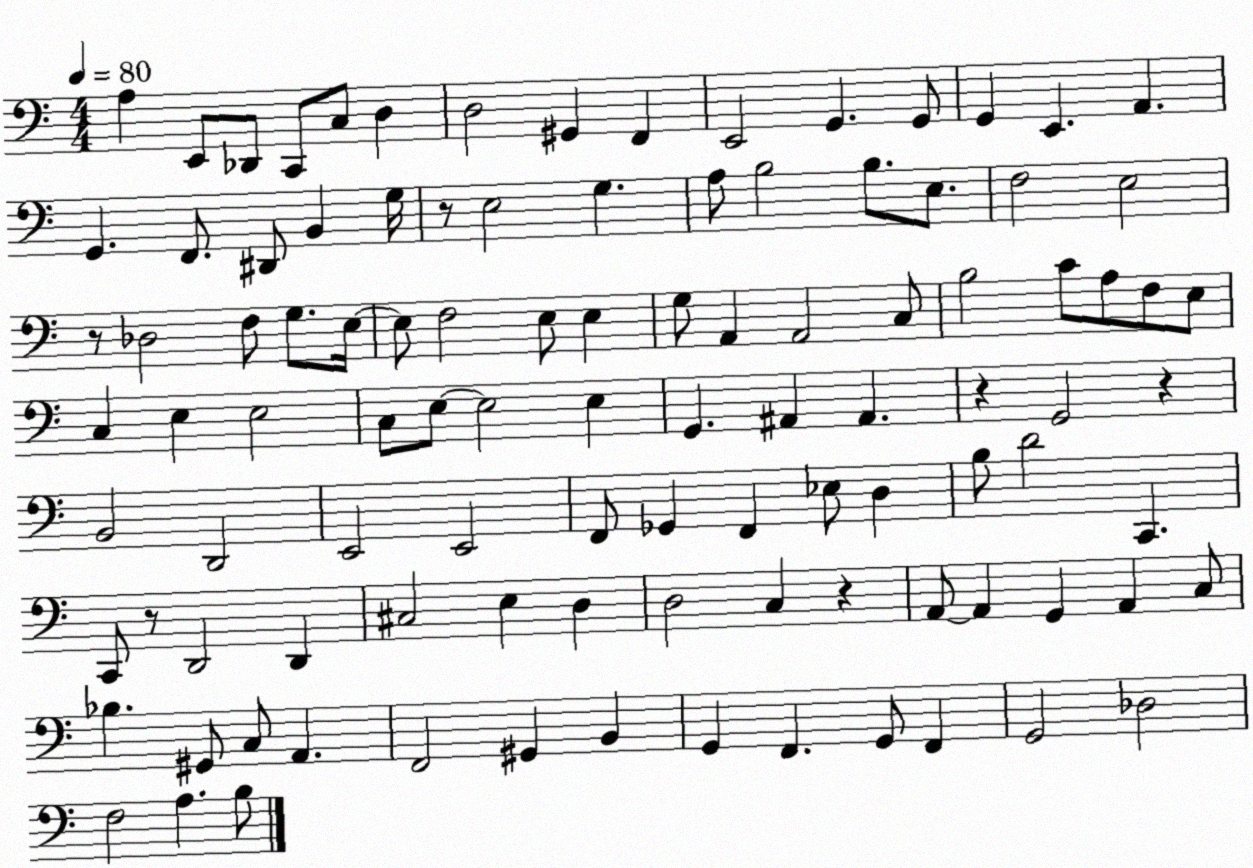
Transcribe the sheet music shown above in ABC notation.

X:1
T:
M:4/4
L:1/8
Q:1/4=80
K:C clef=bass
A,2 E,, _D,, C,, C, =D,2 | D,4 ^G,,2 F,,2 | E,,4 G,,3 G,, | G,,2 E,,3 A,,3 |
G,,3 F,,3/2 ^D,, B,,2 G,/2 | z E,4 G,3 | A, B,4 B,3/2 E,3/2 | F,4 E,4 |
z _D,4 F, G,3/2 E,/2- | E, F,4 E, E,2 | G, A,,2 A,,4 C, | B,4 C A, F, E, |
C,2 E,2 E,4 | C, E,- E,4 E,2 | G,,3 ^A,,2 ^A,,3 | z2 G,,4 z2 |
B,,4 D,,4 | E,,4 E,,4 | F,, _G,,2 F,,2 _E, D,2 | B, D4 C,,3 |
C,, z D,,4 D,,2 | ^C,4 E,2 D,2 | D,4 C,2 z2 | A,,- A,,2 G,,2 A,,2 C, |
_B,3 ^G,, C, A,,3 | F,,4 ^G,,2 B,,2 | G,,2 F,,3 G,, F,,2 | G,,4 _D,4 |
F,4 A,3 B, |]